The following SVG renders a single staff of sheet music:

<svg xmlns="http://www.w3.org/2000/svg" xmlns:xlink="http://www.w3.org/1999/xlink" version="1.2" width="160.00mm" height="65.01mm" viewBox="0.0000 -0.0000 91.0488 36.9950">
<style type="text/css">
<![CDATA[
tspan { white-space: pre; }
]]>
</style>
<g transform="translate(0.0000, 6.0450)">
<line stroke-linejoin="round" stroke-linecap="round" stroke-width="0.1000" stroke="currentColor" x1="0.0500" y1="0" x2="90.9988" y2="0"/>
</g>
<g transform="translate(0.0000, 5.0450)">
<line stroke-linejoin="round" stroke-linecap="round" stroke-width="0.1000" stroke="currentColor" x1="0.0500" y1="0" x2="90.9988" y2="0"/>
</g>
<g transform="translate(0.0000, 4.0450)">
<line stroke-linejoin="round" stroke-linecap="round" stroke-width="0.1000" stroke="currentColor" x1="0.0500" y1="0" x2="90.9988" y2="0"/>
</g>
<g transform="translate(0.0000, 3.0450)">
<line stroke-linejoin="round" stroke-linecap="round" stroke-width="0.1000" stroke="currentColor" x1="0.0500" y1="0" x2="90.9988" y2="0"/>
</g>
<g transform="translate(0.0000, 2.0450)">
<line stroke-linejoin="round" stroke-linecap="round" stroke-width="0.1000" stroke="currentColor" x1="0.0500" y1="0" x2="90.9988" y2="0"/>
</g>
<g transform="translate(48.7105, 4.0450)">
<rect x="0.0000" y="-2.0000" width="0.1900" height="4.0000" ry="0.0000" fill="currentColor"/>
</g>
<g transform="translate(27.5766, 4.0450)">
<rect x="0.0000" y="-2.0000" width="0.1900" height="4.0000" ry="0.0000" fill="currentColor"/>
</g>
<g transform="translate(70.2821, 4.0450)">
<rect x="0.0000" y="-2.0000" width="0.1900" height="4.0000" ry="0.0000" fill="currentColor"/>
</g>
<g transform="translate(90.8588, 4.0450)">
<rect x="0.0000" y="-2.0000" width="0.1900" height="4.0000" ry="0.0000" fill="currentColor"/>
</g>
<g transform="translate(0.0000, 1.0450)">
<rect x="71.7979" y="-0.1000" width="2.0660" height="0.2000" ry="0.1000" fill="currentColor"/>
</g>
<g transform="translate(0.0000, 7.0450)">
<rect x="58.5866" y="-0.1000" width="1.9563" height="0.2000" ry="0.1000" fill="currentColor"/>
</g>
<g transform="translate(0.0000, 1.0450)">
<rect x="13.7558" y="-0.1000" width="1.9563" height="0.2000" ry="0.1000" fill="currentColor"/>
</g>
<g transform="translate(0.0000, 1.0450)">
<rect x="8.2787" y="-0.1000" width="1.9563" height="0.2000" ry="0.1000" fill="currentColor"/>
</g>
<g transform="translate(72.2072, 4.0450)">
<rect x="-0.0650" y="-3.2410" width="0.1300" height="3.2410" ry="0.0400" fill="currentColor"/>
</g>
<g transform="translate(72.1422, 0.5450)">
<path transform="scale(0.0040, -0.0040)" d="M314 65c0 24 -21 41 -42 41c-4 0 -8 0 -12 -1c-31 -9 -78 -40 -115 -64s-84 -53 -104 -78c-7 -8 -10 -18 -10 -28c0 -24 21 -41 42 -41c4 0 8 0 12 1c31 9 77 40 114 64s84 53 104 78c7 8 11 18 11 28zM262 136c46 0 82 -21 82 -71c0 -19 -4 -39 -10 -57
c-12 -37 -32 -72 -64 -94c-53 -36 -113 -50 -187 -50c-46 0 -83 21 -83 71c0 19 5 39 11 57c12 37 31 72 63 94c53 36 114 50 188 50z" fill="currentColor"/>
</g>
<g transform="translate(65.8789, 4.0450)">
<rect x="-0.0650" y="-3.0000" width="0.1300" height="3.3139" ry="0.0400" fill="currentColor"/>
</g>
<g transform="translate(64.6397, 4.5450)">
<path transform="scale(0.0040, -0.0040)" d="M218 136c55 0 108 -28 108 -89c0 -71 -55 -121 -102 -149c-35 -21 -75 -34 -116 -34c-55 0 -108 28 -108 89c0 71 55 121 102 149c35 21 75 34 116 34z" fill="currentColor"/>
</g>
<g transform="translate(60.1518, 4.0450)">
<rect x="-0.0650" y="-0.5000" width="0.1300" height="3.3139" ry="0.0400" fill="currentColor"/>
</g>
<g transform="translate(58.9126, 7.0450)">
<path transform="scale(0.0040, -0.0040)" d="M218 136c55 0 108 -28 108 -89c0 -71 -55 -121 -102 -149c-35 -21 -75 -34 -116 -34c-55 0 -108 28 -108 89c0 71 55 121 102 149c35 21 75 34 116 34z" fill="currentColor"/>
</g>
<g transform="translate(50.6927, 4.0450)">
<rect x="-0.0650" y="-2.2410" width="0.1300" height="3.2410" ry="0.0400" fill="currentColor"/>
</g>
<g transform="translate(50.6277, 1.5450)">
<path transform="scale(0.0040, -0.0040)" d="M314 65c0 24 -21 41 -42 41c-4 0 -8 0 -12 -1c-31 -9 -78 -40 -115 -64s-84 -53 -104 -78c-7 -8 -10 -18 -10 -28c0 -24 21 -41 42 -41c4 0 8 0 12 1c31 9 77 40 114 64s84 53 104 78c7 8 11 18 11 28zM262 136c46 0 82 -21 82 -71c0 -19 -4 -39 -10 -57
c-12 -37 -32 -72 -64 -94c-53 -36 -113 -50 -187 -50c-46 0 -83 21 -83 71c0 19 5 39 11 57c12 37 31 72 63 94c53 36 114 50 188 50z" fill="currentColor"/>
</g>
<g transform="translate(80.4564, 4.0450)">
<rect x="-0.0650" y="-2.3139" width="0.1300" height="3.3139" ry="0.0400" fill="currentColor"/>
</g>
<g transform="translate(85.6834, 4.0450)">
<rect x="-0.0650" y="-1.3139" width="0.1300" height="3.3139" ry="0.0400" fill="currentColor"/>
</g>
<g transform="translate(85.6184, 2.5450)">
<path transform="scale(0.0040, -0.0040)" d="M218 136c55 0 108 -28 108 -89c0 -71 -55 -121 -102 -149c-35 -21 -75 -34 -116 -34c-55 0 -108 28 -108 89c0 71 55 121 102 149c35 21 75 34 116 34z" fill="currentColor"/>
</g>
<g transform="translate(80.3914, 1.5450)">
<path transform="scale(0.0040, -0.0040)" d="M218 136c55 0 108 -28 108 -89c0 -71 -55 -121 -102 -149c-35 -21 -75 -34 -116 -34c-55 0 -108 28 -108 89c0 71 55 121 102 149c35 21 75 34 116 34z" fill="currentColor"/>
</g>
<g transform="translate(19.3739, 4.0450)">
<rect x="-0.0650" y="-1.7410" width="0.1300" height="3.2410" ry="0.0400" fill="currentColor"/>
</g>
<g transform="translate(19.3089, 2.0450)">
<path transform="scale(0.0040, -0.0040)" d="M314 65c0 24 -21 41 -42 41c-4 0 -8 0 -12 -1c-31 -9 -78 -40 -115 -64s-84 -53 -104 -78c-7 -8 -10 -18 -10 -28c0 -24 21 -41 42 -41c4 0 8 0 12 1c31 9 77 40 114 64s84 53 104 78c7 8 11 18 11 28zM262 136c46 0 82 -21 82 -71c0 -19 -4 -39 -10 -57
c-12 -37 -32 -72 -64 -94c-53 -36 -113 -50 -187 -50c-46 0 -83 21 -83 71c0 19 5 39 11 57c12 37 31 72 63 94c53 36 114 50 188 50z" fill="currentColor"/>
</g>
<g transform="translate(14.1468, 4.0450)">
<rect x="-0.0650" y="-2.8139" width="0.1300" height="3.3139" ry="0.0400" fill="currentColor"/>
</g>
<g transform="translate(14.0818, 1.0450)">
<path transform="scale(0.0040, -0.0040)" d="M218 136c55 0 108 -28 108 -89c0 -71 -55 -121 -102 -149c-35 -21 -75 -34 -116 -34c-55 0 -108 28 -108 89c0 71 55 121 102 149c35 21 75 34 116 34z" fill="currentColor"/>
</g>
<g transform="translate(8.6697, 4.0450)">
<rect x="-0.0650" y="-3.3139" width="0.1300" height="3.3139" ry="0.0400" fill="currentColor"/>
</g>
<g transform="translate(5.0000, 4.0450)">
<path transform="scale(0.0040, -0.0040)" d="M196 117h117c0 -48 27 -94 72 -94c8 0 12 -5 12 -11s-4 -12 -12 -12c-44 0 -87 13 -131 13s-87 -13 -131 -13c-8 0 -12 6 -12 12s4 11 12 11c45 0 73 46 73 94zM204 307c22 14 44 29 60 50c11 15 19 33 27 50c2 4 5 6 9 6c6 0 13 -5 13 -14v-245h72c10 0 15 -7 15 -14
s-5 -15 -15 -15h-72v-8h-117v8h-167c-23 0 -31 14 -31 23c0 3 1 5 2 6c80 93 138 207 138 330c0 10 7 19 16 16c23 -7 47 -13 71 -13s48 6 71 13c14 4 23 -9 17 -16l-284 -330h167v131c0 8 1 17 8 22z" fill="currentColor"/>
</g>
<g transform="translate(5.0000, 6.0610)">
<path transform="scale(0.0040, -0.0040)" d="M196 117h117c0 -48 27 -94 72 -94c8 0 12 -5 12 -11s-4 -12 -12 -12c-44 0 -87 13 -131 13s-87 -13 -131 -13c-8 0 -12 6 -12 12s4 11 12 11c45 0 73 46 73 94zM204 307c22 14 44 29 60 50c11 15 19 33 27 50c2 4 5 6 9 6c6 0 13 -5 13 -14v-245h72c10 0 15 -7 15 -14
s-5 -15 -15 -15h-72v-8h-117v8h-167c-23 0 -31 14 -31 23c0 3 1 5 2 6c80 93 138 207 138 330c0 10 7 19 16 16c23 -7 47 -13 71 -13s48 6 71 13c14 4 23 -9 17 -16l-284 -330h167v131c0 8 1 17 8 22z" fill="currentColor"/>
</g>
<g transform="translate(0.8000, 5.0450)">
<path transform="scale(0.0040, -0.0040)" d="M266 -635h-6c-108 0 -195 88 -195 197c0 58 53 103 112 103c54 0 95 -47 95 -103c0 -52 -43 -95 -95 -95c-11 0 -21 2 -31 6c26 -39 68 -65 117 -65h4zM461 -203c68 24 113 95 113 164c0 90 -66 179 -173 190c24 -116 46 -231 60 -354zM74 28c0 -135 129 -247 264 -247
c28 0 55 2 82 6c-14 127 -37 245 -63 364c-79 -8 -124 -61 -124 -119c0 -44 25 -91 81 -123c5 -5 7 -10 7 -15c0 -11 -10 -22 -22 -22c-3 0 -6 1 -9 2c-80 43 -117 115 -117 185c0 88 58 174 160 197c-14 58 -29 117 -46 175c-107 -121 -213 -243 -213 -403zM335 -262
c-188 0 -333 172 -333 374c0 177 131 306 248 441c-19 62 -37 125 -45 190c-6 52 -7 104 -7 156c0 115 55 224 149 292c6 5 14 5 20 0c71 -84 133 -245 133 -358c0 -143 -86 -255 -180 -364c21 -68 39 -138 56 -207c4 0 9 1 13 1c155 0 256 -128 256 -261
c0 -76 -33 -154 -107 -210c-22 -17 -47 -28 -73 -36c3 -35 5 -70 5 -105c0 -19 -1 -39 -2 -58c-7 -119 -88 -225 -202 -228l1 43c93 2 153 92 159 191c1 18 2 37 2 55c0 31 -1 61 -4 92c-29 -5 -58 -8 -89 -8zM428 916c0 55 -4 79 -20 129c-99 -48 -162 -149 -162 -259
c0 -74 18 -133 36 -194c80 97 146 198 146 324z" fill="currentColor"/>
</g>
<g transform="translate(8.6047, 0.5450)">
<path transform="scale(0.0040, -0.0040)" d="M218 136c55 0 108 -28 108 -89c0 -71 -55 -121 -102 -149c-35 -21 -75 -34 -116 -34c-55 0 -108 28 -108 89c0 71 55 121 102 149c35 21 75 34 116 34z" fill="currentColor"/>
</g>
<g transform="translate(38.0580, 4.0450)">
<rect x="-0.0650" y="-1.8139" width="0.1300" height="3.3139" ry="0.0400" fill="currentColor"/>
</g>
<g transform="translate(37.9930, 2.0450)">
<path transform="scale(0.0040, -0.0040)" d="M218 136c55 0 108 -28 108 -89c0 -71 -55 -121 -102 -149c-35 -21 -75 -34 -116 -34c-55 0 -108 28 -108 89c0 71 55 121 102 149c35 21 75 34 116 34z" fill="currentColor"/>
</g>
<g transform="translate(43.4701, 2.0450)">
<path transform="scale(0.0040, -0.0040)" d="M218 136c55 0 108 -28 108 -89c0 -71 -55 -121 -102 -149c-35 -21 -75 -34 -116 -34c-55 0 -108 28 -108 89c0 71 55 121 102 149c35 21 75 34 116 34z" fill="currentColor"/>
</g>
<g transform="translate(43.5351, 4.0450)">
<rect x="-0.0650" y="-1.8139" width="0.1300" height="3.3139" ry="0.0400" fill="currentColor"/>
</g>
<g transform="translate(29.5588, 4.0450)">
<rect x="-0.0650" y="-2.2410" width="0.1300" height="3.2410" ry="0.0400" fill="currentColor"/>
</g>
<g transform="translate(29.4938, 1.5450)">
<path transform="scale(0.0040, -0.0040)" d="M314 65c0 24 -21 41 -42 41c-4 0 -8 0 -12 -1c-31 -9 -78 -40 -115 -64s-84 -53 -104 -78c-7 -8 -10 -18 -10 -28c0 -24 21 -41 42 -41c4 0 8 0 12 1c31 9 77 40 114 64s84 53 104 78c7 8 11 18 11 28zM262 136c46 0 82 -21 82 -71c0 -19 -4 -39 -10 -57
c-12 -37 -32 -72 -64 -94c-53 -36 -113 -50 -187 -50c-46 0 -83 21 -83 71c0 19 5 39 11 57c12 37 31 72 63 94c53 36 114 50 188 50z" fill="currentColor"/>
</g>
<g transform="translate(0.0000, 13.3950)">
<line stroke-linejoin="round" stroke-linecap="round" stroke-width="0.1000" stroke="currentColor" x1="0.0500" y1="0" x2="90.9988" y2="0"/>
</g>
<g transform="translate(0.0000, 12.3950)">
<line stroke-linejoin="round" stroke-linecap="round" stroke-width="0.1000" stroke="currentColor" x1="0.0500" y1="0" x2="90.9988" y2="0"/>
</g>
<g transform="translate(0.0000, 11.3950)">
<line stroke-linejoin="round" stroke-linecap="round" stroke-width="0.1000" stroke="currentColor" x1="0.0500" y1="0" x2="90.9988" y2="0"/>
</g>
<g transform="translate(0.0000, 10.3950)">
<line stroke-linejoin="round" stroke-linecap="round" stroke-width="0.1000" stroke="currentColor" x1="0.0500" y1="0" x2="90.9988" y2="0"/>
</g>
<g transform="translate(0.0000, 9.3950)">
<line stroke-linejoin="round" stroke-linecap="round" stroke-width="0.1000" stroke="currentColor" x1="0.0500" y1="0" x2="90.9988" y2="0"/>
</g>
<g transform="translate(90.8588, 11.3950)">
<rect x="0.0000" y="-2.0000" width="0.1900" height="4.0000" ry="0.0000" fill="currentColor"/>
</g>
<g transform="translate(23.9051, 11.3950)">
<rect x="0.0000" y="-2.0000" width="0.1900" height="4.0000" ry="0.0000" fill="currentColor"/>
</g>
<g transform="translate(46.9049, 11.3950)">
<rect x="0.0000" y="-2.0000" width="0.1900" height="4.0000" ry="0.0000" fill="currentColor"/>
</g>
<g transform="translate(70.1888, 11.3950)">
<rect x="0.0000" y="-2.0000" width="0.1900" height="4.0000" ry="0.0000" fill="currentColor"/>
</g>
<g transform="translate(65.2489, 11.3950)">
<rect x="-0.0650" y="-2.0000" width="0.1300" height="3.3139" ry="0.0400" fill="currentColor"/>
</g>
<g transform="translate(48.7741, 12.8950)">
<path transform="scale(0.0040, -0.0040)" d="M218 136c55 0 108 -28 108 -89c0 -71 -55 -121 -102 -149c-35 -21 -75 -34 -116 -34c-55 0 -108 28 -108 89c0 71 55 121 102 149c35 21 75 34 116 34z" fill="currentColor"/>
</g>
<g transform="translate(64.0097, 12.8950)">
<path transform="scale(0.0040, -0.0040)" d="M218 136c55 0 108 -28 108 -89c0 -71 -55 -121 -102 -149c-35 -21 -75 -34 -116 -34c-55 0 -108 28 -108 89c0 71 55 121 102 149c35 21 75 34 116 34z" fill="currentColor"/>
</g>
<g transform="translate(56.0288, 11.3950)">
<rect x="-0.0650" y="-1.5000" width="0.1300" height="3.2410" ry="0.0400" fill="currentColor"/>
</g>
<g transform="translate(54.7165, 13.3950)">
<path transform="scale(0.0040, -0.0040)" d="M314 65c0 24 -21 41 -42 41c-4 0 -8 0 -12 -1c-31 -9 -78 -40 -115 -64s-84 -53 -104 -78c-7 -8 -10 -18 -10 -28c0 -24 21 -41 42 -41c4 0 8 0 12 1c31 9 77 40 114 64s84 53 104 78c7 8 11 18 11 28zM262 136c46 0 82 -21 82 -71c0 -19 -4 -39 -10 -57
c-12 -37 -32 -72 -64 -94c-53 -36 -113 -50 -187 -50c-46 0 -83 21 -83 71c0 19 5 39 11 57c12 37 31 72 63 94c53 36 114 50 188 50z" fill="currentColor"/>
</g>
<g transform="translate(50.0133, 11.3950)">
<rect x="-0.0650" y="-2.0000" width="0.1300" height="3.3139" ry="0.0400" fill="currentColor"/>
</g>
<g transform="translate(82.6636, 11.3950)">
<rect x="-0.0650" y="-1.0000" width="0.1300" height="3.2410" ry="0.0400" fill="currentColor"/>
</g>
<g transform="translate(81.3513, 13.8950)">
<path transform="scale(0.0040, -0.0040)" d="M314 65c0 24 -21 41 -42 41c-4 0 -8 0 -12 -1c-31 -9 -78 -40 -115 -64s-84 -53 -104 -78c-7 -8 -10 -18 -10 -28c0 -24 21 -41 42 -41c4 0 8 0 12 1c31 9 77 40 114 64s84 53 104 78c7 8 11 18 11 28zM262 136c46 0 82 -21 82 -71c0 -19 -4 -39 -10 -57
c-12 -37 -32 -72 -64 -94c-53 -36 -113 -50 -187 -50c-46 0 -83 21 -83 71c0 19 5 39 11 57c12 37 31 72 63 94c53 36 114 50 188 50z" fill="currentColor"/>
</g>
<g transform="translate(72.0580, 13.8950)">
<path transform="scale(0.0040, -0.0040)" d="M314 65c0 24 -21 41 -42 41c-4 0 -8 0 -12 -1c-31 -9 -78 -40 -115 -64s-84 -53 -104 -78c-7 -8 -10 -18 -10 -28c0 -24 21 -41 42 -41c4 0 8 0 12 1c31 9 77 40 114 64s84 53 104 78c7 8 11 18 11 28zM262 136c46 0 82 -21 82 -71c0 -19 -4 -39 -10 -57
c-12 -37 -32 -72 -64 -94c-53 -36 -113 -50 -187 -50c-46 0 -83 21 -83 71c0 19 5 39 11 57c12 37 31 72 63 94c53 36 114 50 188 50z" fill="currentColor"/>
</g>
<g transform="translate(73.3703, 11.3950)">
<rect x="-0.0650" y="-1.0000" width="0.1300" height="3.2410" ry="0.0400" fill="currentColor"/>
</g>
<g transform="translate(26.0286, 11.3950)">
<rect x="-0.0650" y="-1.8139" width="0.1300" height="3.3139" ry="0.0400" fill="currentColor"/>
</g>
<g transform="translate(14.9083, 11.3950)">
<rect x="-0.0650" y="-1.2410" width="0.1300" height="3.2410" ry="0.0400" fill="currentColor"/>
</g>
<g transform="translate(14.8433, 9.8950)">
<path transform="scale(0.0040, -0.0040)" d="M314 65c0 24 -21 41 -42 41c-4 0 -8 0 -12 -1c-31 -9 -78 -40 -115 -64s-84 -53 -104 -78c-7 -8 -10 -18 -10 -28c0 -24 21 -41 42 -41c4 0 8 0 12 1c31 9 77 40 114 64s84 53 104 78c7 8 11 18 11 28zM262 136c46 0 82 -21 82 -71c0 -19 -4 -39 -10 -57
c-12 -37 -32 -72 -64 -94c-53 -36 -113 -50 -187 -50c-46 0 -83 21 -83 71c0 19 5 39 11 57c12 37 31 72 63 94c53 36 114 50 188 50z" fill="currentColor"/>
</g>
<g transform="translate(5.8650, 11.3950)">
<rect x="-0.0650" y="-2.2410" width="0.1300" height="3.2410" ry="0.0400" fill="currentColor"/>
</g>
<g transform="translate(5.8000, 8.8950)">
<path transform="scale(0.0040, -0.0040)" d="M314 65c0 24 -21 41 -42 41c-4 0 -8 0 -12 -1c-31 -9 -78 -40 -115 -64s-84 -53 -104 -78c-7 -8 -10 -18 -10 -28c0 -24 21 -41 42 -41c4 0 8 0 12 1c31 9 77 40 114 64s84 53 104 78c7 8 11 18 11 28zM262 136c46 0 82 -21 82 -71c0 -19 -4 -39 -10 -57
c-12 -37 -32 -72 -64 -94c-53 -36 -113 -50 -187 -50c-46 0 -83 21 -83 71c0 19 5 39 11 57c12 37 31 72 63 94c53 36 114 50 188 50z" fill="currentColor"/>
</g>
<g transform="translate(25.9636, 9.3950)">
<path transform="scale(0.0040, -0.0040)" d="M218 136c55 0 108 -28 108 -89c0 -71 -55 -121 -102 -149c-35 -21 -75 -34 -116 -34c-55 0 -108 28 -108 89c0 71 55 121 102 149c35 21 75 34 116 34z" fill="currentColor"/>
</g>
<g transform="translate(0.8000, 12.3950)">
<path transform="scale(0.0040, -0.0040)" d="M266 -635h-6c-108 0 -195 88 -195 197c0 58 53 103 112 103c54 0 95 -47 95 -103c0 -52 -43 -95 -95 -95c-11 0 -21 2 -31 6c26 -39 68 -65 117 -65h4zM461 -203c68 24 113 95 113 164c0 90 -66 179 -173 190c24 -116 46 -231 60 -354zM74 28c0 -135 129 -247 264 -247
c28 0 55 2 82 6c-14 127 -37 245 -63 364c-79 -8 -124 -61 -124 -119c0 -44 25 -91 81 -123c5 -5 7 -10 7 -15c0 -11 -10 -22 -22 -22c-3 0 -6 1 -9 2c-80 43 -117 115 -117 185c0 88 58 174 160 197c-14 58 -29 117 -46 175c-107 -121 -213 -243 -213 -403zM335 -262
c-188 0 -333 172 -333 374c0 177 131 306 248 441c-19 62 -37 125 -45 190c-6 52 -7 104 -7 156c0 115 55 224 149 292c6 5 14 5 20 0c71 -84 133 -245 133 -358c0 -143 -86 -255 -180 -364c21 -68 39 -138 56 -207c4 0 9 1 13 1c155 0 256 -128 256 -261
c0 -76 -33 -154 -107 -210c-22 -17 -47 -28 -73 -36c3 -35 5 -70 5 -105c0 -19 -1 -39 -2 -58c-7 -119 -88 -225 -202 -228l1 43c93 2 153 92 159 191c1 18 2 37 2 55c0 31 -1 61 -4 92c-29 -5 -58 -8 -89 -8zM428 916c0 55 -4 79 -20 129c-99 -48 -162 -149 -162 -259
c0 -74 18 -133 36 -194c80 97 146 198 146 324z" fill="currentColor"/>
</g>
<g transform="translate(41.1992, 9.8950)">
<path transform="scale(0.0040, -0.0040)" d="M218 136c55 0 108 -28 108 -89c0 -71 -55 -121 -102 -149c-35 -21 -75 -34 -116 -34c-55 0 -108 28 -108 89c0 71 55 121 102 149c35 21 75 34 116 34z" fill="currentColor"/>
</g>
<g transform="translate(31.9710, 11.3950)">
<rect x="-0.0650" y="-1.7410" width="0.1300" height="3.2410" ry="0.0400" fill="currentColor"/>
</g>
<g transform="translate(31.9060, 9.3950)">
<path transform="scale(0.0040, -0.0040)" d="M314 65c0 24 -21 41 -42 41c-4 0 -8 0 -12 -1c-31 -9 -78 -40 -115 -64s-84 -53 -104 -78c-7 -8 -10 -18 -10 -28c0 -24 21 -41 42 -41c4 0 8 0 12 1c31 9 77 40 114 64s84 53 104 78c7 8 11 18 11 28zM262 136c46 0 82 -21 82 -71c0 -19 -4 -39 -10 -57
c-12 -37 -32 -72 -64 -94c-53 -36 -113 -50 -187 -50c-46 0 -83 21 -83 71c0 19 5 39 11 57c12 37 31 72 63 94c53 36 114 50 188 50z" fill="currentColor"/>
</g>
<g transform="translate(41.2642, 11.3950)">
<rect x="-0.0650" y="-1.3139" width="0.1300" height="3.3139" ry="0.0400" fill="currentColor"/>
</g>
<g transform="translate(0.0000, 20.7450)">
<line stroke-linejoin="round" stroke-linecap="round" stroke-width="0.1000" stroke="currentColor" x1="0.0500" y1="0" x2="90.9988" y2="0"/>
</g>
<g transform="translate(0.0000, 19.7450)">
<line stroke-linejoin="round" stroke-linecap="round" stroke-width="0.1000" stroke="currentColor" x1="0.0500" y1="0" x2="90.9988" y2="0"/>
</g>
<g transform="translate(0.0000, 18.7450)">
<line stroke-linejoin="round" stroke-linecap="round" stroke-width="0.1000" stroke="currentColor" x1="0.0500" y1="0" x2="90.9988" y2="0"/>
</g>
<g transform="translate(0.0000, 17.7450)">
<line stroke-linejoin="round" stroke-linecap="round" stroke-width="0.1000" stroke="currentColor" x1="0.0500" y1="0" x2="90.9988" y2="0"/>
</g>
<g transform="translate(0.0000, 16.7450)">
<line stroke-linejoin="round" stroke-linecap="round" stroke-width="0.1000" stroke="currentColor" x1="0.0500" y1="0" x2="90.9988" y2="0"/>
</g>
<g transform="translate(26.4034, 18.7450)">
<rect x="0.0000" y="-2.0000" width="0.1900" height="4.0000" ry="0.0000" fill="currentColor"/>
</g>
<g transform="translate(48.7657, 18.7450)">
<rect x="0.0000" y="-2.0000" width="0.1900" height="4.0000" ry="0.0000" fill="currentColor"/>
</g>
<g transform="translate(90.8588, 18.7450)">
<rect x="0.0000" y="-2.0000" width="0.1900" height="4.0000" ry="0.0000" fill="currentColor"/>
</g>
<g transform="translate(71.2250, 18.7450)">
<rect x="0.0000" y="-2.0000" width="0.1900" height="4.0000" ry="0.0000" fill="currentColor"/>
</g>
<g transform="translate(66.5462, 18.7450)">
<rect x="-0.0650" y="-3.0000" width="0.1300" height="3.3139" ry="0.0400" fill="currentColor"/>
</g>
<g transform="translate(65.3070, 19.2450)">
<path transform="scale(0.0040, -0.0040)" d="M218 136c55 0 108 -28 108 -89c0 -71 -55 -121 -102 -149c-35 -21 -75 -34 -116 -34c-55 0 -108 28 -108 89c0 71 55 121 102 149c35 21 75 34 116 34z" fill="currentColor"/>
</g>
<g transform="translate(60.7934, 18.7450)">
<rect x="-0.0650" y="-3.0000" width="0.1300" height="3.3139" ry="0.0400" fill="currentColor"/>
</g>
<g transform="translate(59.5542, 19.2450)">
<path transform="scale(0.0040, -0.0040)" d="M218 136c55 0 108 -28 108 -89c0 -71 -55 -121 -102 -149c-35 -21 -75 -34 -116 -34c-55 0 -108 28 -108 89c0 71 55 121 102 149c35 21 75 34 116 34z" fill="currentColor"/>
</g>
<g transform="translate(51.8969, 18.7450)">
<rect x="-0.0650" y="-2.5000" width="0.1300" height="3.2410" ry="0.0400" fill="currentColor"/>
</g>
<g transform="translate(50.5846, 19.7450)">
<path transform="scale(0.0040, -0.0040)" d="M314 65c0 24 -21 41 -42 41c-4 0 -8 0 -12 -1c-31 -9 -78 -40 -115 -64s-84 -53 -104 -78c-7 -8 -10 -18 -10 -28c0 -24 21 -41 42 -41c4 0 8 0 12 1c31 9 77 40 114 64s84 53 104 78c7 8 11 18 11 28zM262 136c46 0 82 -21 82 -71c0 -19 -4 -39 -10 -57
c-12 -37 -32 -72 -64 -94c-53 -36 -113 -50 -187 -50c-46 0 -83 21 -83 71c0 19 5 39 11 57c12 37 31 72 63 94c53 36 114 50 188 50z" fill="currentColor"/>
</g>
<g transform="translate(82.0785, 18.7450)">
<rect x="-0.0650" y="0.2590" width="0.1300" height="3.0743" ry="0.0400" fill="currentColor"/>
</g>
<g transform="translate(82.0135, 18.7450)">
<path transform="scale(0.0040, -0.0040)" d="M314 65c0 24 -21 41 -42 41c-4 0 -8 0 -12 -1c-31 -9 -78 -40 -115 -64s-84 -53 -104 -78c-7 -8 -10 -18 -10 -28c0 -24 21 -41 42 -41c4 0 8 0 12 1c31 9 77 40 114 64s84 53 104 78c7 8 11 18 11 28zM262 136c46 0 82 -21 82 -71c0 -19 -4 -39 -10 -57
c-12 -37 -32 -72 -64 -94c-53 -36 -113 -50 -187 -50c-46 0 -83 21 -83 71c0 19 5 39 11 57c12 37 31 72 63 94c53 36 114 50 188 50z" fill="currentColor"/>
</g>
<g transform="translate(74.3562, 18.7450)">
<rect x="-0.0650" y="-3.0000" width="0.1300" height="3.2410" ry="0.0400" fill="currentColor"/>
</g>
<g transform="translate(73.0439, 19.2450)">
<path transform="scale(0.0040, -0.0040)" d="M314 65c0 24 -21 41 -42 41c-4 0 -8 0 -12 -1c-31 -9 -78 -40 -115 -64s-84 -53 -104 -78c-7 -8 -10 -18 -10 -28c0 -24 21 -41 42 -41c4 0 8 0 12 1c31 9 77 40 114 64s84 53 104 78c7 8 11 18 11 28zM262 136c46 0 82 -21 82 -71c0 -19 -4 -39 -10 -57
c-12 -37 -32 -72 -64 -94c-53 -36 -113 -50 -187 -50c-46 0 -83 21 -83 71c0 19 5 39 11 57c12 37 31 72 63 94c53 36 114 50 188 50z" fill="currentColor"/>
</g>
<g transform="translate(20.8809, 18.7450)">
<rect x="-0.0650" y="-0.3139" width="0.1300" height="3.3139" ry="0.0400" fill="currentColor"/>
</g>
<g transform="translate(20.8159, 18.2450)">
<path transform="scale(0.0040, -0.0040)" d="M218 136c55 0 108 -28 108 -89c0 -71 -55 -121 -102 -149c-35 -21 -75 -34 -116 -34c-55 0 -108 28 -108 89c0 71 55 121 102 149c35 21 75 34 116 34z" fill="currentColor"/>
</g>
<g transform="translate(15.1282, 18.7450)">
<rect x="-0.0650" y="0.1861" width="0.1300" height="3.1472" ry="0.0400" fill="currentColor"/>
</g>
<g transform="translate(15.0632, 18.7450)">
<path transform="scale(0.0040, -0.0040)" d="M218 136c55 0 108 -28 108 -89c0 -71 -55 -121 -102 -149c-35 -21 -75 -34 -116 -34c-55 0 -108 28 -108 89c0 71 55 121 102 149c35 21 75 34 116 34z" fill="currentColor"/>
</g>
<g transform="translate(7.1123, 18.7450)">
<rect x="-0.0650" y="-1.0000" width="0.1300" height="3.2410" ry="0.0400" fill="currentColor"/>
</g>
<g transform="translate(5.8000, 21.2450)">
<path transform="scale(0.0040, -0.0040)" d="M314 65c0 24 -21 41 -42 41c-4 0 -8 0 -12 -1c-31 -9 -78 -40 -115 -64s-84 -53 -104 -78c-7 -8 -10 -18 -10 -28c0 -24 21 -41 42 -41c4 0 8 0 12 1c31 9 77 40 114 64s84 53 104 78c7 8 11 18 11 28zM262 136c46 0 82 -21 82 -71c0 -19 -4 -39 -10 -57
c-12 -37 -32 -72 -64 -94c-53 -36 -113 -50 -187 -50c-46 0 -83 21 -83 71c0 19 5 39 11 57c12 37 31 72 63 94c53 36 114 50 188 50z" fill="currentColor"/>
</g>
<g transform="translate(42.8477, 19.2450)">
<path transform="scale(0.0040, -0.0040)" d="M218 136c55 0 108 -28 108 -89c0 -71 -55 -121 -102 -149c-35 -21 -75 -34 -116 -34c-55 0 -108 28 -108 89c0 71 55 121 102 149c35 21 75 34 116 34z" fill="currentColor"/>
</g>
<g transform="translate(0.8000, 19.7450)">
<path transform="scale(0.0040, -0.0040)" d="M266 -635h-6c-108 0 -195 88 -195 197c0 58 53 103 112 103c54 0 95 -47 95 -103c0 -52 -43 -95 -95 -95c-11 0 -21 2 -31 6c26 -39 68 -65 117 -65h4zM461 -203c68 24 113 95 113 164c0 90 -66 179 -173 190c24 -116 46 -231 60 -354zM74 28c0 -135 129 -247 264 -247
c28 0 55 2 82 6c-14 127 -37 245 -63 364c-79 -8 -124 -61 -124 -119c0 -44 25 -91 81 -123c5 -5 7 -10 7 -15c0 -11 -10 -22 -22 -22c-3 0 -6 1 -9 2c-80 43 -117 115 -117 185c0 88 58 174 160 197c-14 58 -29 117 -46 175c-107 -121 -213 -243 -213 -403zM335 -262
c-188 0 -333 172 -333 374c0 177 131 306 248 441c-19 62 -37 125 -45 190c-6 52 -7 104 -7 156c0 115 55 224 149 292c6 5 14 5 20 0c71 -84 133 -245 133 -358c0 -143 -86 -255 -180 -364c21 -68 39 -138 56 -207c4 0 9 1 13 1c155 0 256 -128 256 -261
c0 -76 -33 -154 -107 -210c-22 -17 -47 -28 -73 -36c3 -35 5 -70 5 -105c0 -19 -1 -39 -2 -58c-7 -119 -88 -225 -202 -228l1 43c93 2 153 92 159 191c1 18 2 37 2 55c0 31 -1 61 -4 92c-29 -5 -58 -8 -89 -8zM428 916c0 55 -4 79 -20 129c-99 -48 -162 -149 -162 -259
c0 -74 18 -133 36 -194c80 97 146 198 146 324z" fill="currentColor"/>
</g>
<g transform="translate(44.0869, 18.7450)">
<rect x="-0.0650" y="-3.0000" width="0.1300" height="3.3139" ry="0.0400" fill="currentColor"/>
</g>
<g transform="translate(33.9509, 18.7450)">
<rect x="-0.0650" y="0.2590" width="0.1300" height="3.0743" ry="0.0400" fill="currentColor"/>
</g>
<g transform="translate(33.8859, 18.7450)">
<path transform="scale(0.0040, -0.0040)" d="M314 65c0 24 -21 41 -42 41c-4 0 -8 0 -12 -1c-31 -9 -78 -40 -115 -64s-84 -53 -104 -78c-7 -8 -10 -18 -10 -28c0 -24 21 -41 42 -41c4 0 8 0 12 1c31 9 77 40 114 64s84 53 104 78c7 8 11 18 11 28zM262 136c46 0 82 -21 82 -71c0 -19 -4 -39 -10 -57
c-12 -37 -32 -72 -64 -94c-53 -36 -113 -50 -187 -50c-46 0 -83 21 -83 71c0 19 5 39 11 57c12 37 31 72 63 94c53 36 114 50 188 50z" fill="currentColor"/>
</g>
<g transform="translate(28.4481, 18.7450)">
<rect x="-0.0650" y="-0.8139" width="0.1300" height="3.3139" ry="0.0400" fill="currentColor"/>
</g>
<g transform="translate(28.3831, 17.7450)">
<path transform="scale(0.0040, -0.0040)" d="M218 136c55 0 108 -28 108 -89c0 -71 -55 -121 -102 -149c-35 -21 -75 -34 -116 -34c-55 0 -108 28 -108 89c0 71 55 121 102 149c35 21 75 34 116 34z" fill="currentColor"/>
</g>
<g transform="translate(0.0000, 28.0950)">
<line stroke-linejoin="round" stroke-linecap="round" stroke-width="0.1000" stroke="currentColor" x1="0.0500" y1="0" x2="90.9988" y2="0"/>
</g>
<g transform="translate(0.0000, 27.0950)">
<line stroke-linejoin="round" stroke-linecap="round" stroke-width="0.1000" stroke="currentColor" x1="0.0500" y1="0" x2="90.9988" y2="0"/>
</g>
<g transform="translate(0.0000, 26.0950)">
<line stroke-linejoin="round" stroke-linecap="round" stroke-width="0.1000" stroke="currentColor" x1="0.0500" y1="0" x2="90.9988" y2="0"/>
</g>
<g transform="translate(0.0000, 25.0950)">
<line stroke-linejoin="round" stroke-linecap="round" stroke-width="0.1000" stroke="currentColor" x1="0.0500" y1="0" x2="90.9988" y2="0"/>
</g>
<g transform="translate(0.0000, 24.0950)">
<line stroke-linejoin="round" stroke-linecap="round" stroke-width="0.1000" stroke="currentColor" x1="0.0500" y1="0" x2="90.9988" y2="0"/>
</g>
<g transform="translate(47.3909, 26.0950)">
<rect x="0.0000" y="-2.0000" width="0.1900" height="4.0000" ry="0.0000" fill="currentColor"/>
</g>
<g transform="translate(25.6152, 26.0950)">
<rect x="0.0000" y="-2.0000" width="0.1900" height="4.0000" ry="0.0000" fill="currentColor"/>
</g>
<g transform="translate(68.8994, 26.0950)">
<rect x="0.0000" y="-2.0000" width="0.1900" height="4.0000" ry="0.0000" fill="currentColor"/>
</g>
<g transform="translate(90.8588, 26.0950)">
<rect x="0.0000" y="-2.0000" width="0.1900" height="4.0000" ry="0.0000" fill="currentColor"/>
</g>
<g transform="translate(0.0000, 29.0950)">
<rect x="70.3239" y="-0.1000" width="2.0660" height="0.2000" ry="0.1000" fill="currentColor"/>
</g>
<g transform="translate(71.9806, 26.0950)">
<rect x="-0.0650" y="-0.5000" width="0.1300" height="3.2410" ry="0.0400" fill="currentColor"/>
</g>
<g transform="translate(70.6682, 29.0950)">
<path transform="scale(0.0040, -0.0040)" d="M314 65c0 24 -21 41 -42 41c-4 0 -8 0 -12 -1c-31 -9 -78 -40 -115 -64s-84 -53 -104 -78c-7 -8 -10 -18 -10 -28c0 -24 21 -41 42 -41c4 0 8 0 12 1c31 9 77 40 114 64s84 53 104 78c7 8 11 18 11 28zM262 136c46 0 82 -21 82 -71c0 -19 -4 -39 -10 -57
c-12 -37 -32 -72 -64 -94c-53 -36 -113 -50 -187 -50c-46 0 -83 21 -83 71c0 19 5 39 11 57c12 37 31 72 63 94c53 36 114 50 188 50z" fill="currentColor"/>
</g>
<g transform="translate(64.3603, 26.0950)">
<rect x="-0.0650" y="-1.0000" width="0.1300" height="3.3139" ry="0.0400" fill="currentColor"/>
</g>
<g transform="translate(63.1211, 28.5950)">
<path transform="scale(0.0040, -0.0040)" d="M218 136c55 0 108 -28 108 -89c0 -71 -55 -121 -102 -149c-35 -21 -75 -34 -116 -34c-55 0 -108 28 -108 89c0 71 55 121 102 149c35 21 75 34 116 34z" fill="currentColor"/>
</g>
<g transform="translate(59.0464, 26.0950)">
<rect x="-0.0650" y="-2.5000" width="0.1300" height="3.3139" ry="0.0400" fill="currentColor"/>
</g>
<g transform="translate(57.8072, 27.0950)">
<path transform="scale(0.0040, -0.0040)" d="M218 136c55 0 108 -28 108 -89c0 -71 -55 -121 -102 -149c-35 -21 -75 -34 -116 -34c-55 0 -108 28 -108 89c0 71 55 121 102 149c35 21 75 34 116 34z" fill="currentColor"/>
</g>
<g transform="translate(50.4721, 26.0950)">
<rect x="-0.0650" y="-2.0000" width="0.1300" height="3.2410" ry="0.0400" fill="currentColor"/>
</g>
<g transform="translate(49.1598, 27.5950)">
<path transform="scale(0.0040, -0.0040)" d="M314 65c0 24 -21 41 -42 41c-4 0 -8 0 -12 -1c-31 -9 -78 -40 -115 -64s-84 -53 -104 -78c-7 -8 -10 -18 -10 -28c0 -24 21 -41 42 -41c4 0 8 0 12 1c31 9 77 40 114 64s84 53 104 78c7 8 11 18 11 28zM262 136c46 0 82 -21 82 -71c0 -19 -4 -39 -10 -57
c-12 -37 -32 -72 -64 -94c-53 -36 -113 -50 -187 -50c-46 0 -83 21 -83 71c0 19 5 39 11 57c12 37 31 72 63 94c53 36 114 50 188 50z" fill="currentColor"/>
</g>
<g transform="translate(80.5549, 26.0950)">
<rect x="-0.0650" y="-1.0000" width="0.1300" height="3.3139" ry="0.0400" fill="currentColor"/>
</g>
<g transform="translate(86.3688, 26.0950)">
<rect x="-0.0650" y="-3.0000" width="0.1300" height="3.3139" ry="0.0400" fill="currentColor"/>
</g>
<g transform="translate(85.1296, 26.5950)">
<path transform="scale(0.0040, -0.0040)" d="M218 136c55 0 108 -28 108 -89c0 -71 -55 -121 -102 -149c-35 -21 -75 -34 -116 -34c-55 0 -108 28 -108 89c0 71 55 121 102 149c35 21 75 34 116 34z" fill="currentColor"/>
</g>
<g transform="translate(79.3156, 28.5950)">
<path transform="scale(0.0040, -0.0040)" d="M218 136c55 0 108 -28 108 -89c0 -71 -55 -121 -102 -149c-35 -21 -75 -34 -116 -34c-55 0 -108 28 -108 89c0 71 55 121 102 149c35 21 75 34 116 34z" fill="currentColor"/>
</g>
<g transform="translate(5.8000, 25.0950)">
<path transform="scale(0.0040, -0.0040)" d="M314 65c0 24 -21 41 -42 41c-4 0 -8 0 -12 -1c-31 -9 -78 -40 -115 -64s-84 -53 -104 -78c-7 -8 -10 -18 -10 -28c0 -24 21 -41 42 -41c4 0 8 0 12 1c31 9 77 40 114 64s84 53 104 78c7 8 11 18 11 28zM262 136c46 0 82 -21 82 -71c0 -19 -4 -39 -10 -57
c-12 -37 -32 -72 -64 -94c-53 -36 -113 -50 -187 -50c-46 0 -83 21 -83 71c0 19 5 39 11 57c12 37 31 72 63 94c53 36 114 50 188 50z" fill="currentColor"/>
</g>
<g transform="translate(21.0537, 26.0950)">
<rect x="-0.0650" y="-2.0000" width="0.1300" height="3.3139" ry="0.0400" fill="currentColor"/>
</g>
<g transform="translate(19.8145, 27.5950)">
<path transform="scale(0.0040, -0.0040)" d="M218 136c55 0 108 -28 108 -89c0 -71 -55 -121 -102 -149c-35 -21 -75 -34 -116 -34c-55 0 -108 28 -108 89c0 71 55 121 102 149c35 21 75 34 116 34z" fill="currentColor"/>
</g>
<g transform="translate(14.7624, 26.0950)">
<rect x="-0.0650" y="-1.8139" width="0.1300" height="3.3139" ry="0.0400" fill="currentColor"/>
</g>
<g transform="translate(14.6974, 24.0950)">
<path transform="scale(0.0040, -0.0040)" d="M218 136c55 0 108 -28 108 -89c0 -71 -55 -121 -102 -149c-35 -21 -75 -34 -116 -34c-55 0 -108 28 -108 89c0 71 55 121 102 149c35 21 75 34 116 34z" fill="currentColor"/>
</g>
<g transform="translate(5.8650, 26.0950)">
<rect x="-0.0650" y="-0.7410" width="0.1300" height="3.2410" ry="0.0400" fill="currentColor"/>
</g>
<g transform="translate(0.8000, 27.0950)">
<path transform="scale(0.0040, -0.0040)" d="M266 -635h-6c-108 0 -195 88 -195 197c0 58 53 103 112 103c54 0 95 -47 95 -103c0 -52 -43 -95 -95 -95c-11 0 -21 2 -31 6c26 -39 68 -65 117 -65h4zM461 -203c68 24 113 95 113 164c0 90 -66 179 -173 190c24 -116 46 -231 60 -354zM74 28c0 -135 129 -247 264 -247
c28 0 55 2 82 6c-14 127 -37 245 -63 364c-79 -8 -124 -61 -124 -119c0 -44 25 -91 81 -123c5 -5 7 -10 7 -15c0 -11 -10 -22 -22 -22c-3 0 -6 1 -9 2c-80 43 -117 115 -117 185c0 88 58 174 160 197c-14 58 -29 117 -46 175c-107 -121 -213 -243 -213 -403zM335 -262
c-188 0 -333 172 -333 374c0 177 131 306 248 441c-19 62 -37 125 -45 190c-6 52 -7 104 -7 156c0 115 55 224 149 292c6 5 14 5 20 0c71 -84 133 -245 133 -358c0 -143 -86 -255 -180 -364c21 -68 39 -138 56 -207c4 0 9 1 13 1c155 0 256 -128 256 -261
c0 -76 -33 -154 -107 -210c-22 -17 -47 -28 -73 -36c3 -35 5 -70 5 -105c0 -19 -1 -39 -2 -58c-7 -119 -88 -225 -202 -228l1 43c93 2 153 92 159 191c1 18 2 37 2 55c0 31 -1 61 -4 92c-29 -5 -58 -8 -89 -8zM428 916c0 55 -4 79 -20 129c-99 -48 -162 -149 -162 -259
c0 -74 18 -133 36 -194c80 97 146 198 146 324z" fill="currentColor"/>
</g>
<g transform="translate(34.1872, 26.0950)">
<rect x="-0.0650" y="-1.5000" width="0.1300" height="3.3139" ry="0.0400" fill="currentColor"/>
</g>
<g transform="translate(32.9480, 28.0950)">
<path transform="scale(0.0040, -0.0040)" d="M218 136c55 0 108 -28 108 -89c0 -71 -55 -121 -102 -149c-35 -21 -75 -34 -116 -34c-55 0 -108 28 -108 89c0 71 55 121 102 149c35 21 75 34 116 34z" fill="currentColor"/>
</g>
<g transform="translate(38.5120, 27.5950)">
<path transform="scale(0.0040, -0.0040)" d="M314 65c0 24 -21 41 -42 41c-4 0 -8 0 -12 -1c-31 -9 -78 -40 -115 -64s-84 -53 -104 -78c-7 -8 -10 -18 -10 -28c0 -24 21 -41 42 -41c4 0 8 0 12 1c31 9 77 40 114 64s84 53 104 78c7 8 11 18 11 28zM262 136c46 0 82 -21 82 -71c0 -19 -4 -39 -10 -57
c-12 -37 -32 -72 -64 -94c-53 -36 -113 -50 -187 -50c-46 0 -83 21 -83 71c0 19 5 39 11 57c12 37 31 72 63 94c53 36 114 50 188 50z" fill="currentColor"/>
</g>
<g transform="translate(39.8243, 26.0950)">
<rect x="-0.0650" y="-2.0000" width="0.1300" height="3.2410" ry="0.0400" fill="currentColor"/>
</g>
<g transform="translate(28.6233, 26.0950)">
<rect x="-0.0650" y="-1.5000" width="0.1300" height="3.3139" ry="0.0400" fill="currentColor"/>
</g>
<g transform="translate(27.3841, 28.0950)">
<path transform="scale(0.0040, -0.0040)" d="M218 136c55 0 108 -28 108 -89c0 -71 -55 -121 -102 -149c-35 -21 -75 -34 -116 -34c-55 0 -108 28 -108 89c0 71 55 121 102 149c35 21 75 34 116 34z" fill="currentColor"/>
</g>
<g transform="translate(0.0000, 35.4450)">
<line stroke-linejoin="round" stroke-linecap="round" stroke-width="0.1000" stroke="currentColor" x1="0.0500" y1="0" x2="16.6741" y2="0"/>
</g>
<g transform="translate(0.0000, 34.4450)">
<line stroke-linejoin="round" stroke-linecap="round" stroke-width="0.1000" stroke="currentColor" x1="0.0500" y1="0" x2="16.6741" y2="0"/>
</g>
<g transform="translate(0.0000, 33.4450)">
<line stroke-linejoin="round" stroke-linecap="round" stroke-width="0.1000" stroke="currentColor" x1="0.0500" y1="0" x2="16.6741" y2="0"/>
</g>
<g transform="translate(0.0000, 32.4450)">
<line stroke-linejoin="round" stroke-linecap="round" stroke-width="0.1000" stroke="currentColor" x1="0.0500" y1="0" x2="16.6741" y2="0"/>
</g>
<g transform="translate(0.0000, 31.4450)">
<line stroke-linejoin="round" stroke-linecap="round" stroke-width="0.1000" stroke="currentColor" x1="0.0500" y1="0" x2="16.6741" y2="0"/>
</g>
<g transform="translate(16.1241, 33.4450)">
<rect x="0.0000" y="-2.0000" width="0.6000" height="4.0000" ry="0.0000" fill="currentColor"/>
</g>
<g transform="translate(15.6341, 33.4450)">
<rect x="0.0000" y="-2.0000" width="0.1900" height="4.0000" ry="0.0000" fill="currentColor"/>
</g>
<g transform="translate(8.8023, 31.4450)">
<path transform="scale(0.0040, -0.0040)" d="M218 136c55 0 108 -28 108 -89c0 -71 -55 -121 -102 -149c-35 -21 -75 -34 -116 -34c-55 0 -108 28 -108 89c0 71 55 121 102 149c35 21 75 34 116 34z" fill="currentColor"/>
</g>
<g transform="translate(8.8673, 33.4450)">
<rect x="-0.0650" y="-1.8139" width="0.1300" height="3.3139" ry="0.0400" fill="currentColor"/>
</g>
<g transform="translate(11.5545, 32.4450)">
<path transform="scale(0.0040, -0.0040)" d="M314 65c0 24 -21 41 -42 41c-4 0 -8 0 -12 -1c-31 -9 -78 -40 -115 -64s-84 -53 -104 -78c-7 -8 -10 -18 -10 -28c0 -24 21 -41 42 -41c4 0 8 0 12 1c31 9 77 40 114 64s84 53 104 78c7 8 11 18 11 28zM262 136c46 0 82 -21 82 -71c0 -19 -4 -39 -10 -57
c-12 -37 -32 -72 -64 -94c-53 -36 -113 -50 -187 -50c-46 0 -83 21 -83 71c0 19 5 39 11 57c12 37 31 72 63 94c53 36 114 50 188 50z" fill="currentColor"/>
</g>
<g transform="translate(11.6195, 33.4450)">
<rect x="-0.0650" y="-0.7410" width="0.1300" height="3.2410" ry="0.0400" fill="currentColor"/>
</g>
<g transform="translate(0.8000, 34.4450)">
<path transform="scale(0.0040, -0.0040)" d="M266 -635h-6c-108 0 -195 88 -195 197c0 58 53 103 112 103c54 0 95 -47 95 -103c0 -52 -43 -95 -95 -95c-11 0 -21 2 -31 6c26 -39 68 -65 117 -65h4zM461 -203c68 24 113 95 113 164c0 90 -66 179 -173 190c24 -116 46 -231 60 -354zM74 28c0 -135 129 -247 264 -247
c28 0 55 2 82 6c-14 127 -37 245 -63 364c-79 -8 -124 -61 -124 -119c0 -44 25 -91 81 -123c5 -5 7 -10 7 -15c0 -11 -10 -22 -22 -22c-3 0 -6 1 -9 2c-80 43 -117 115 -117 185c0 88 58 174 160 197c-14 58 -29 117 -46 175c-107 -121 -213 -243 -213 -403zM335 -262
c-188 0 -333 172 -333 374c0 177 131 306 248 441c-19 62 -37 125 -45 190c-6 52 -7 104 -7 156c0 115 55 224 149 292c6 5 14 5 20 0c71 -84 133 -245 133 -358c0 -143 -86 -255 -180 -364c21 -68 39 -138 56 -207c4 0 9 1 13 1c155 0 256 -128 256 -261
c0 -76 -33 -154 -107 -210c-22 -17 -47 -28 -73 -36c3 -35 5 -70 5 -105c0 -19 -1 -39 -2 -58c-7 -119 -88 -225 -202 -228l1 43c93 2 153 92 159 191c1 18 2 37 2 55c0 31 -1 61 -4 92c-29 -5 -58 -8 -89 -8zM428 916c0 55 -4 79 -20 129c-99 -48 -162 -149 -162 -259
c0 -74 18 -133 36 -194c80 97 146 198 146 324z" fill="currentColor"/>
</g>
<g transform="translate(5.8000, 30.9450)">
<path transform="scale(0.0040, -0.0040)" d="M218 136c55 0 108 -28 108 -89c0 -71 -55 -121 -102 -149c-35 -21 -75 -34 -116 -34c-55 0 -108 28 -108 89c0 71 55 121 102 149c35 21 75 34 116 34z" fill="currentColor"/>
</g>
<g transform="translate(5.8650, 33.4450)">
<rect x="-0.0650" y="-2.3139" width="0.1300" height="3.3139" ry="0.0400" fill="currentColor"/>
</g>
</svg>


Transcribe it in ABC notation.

X:1
T:
M:4/4
L:1/8
K:C
b2 a2 f4 | g4 f2 f2 | g4 C2 A2 | b4 g2 e2 |
g4 e4 | f2 f4 e2 | F2 E4 F2 | D4 D4 |
D4 B2 c2 | d2 B4 A2 | G4 A2 A2 | A4 B4 |
d4 f2 F2 | E2 E2 F4 | F4 G2 D2 | C4 D2 A2 |
g2 f2 d4 |]